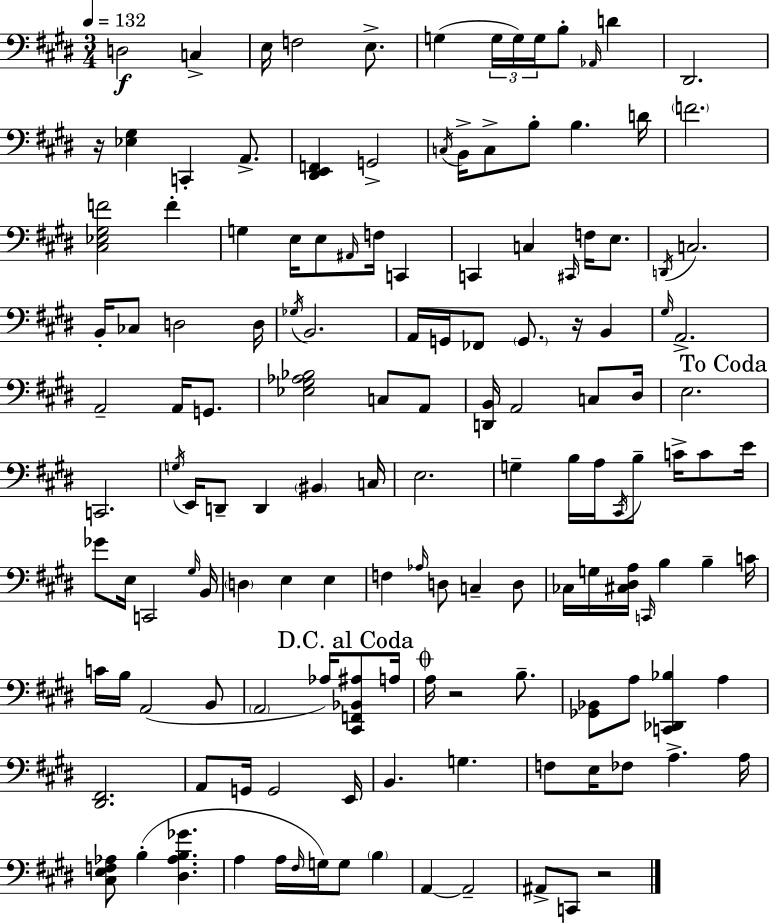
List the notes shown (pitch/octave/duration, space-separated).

D3/h C3/q E3/s F3/h E3/e. G3/q 3(G3/s G3/s G3/s) B3/e {Ab2/s} D4/q D#2/h. R/s [Eb3,G#3]/q C2/q A2/e. [D#2,E2,F2]/q G2/h {C3/s} B2/s C3/e B3/e B3/q. D4/s F4/h. [C#3,Eb3,G#3,F4]/h F4/q G3/q E3/s E3/e {A#2/s} F3/s C2/q C2/q C3/q {C#2/s} F3/s E3/e. {D2/s} C3/h. B2/s Cb3/e D3/h D3/s {Gb3/s} B2/h. A2/s G2/s Fb2/e G2/e. R/s B2/q {G#3/s} A2/h. A2/h A2/s G2/e. [Eb3,G#3,Ab3,Bb3]/h C3/e A2/e [D2,B2]/s A2/h C3/e D#3/s E3/h. C2/h. {G3/s} E2/s D2/e D2/q B#2/q C3/s E3/h. G3/q B3/s A3/s {C#2/s} B3/e C4/s C4/e E4/s Gb4/e E3/s C2/h {G#3/s} B2/s D3/q E3/q E3/q F3/q {Ab3/s} D3/e C3/q D3/e Cb3/s G3/s [C#3,D#3,A3]/s {C2/s} B3/q B3/q C4/s C4/s B3/s A2/h B2/e A2/h Ab3/s [C#2,F2,Bb2,A#3]/e A3/s A3/s R/h B3/e. [Gb2,Bb2]/e A3/e [C2,Db2,Bb3]/q A3/q [D#2,F#2]/h. A2/e G2/s G2/h E2/s B2/q. G3/q. F3/e E3/s Fb3/e A3/q. A3/s [C#3,E3,F3,Ab3]/e B3/q [D#3,Ab3,B3,Gb4]/q. A3/q A3/s {F#3/s} G3/s G3/e B3/q A2/q A2/h A#2/e C2/e R/h